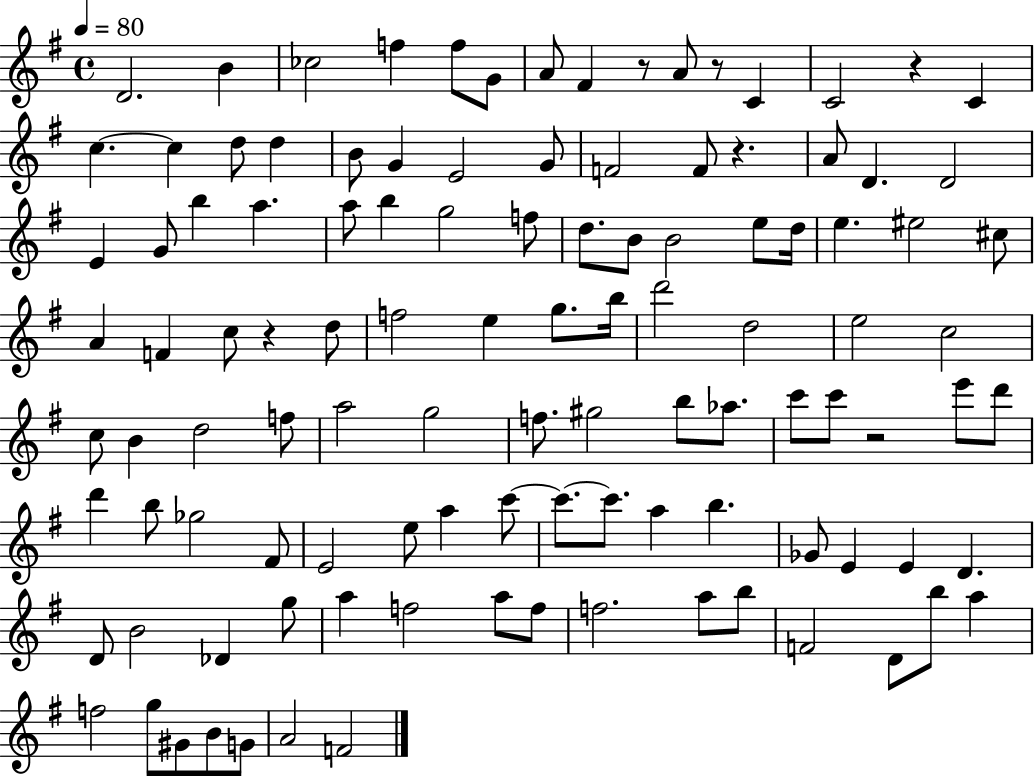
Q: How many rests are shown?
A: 6